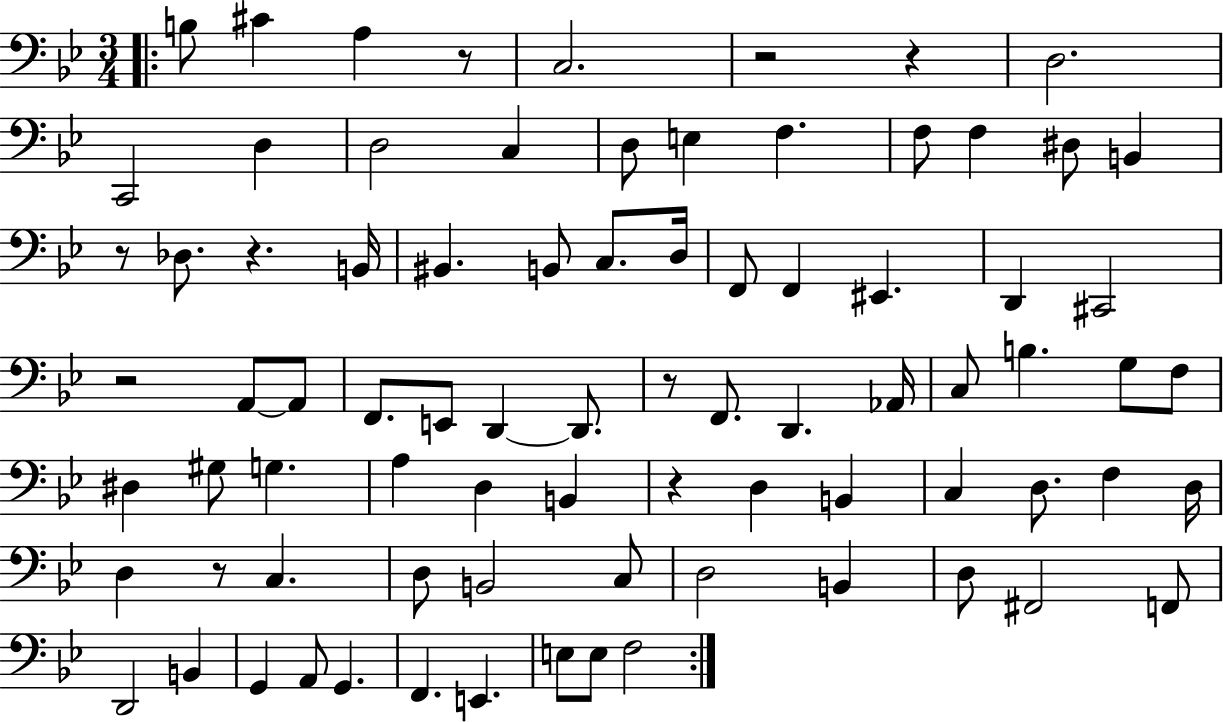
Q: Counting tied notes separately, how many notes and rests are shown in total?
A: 81